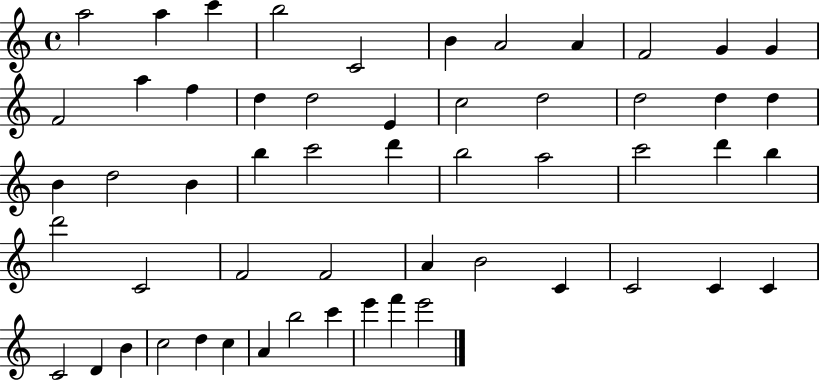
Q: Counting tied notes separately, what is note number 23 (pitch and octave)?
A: B4